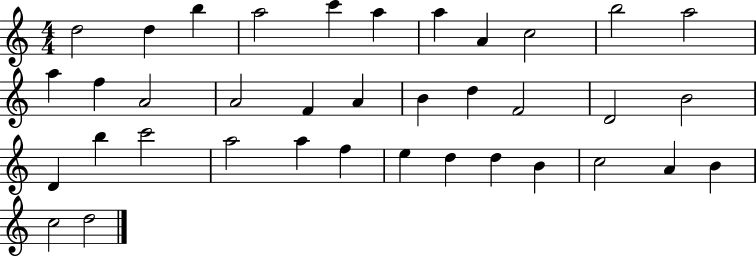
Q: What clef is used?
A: treble